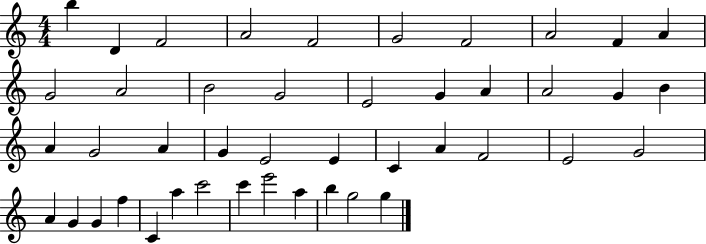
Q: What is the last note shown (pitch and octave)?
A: G5